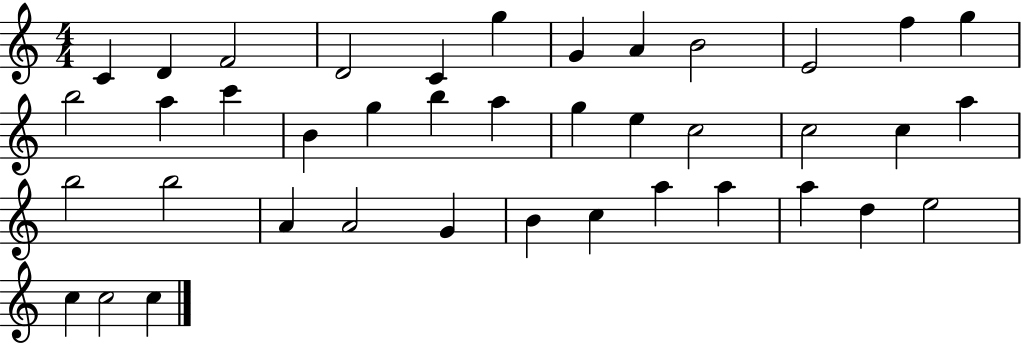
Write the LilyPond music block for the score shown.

{
  \clef treble
  \numericTimeSignature
  \time 4/4
  \key c \major
  c'4 d'4 f'2 | d'2 c'4 g''4 | g'4 a'4 b'2 | e'2 f''4 g''4 | \break b''2 a''4 c'''4 | b'4 g''4 b''4 a''4 | g''4 e''4 c''2 | c''2 c''4 a''4 | \break b''2 b''2 | a'4 a'2 g'4 | b'4 c''4 a''4 a''4 | a''4 d''4 e''2 | \break c''4 c''2 c''4 | \bar "|."
}